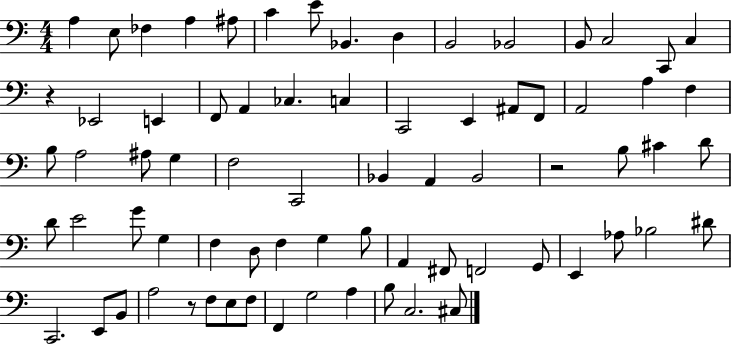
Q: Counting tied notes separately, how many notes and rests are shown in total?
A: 73